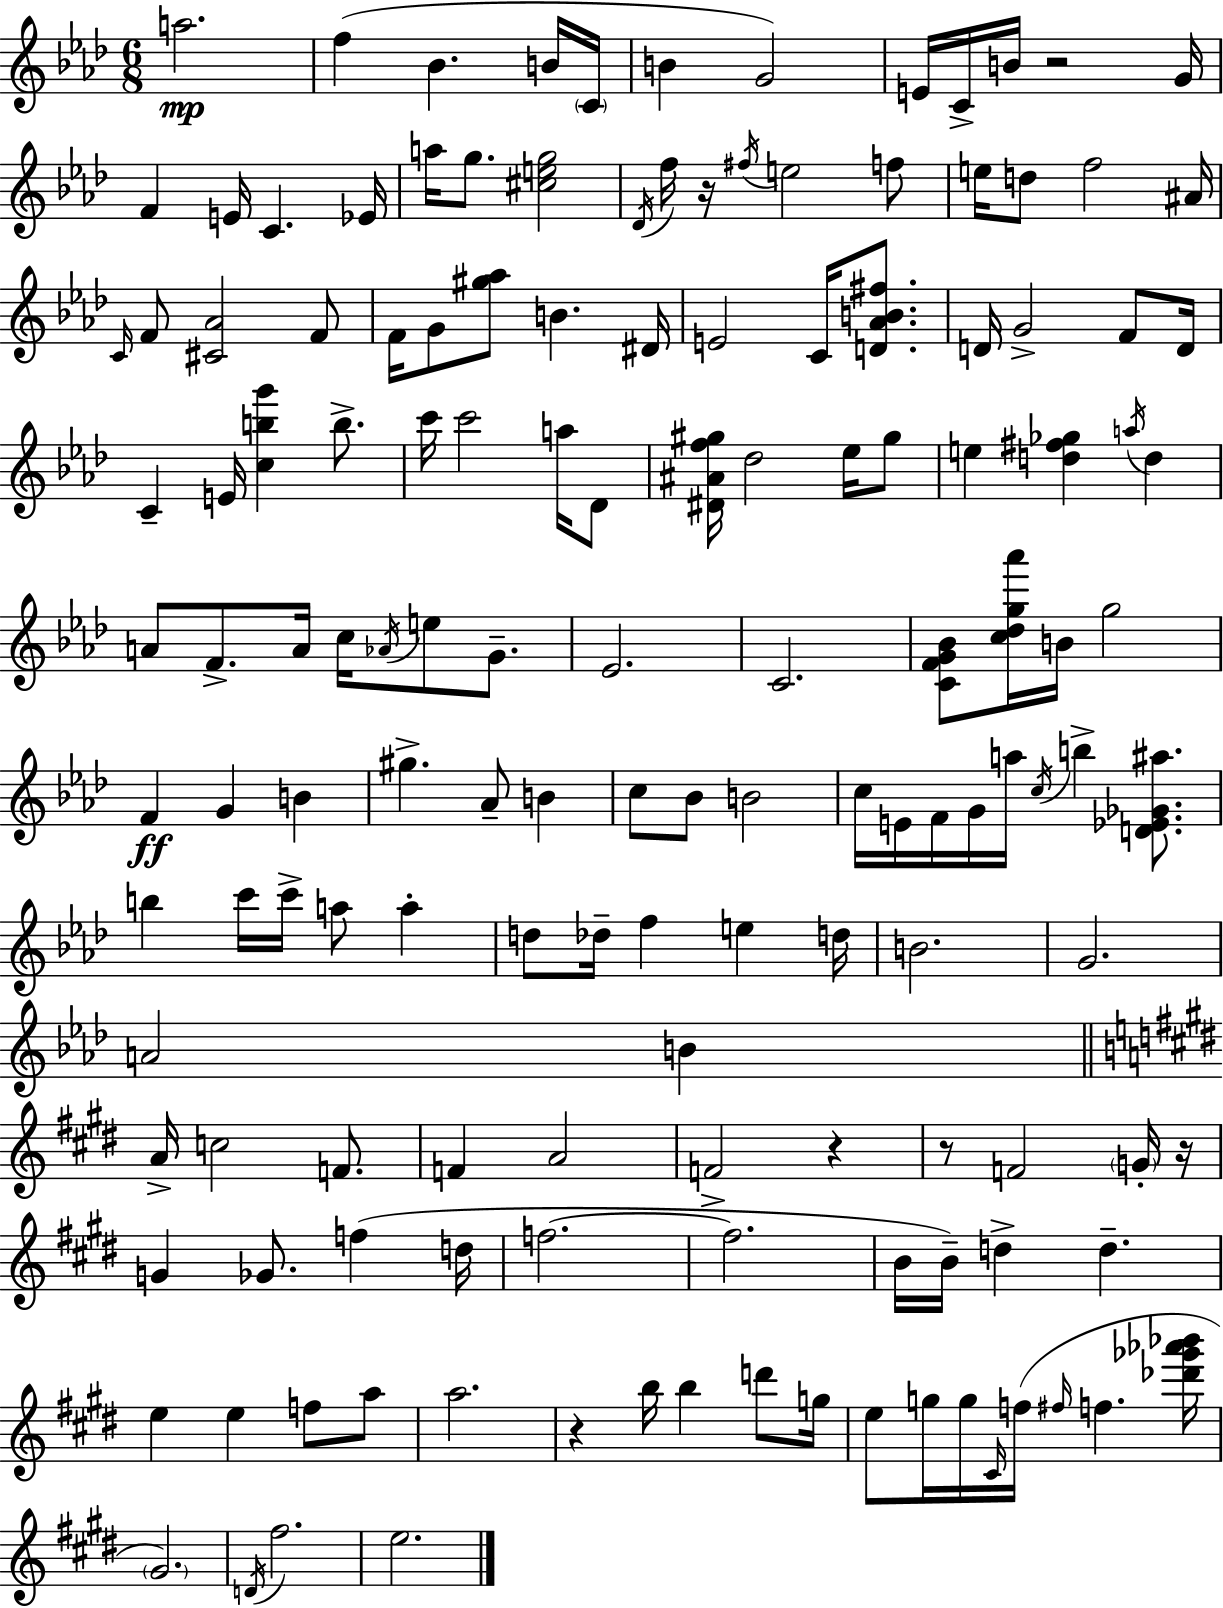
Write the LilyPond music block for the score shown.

{
  \clef treble
  \numericTimeSignature
  \time 6/8
  \key aes \major
  a''2.\mp | f''4( bes'4. b'16 \parenthesize c'16 | b'4 g'2) | e'16 c'16-> b'16 r2 g'16 | \break f'4 e'16 c'4. ees'16 | a''16 g''8. <cis'' e'' g''>2 | \acciaccatura { des'16 } f''16 r16 \acciaccatura { fis''16 } e''2 f''8 | e''16 d''8 f''2 ais'16 | \break \grace { c'16 } f'8 <cis' aes'>2 f'8 | f'16 g'8 <gis'' aes''>8 b'4. dis'16 | e'2 c'16 <d' aes' b' fis''>8. | d'16 g'2-> f'8 d'16 | \break c'4-- e'16 <c'' b'' g'''>4 b''8.-> | c'''16 c'''2 a''16 des'8 | <dis' ais' f'' gis''>16 des''2 ees''16 gis''8 | e''4 <d'' fis'' ges''>4 \acciaccatura { a''16 } d''4 | \break a'8 f'8.-> a'16 c''16 \acciaccatura { aes'16 } e''8 g'8.-- | ees'2. | c'2. | <c' f' g' bes'>8 <c'' des'' g'' aes'''>16 b'16 g''2 | \break f'4\ff g'4 b'4 | gis''4.-> aes'8-- b'4 | c''8 bes'8 b'2 | c''16 e'16 f'16 g'16 a''16 \acciaccatura { c''16 } b''4-> <d' ees' ges' ais''>8. | \break b''4 c'''16 c'''16-> a''8 a''4-. | d''8 des''16-- f''4 e''4 d''16 | b'2. | g'2. | \break a'2 b'4 | \bar "||" \break \key e \major a'16-> c''2 f'8. | f'4 a'2 | f'2-> r4 | r8 f'2 \parenthesize g'16-. r16 | \break g'4 ges'8. f''4( d''16 | f''2.~ | f''2. | b'16 b'16--) d''4-> d''4.-- | \break e''4 e''4 f''8 a''8 | a''2. | r4 b''16 b''4 d'''8 g''16 | e''8 g''16 g''16 \grace { cis'16 } f''16( \grace { fis''16 } f''4. <des''' ges''' aes''' bes'''>16 | \break \parenthesize gis'2.) | \acciaccatura { d'16 } fis''2. | e''2. | \bar "|."
}